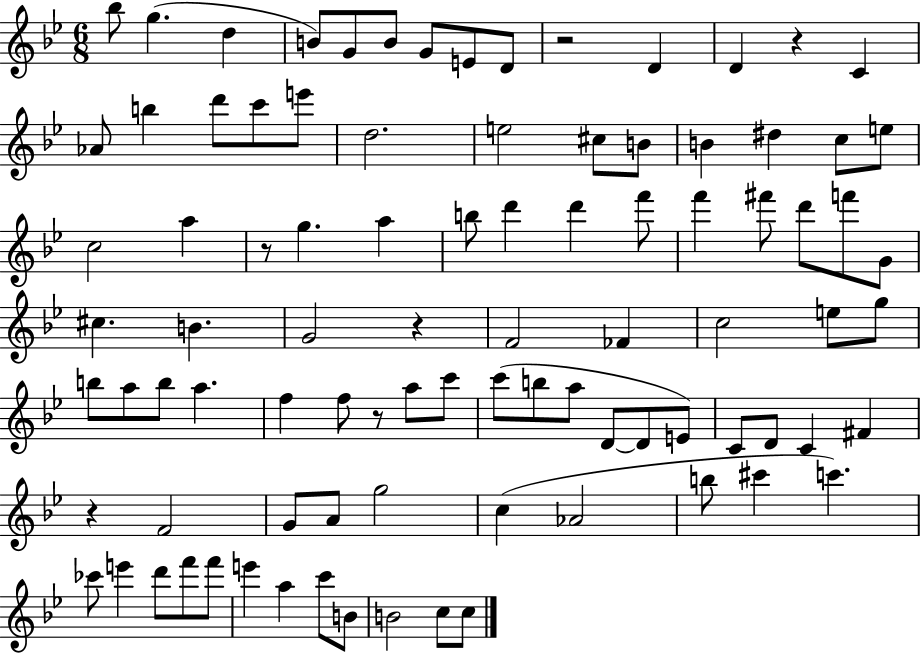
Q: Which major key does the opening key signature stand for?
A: Bb major